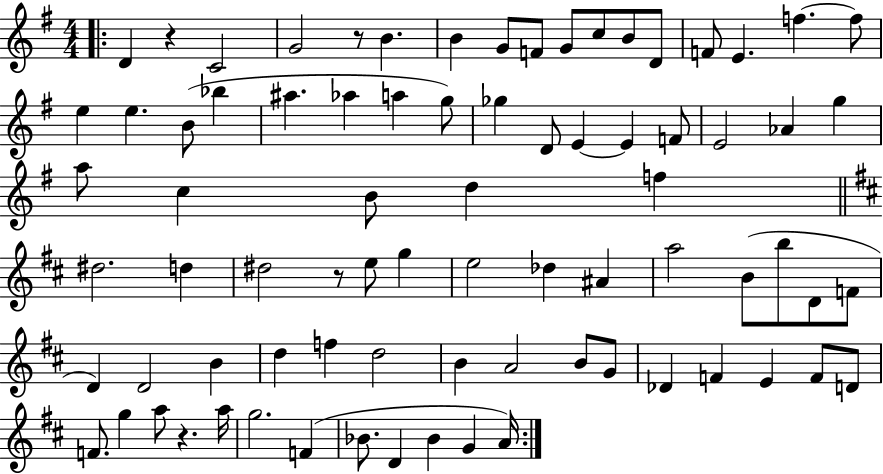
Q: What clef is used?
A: treble